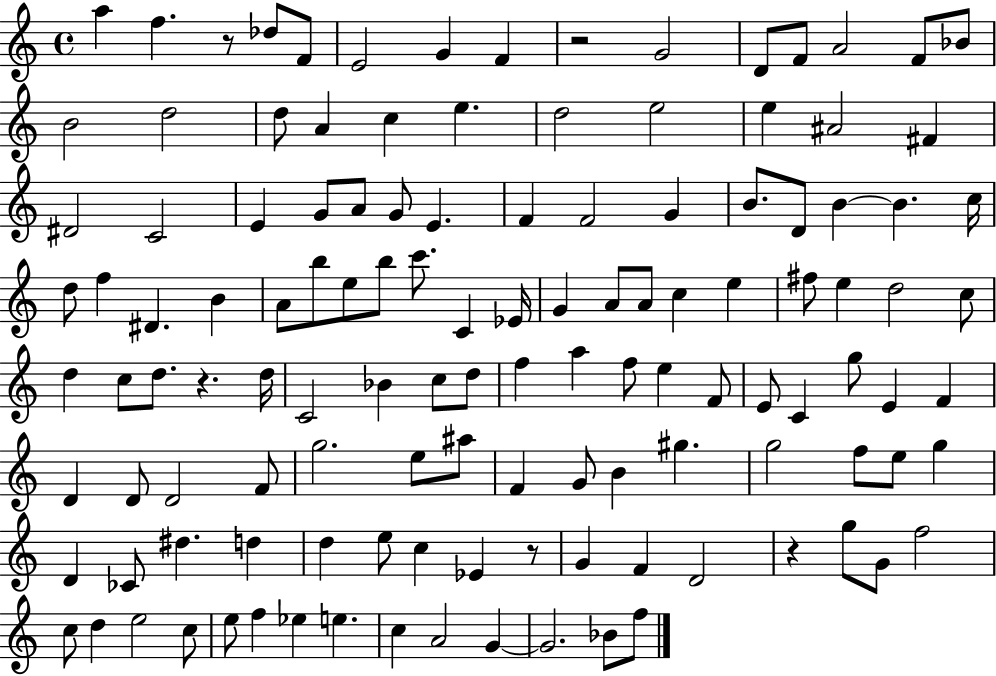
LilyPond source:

{
  \clef treble
  \time 4/4
  \defaultTimeSignature
  \key c \major
  a''4 f''4. r8 des''8 f'8 | e'2 g'4 f'4 | r2 g'2 | d'8 f'8 a'2 f'8 bes'8 | \break b'2 d''2 | d''8 a'4 c''4 e''4. | d''2 e''2 | e''4 ais'2 fis'4 | \break dis'2 c'2 | e'4 g'8 a'8 g'8 e'4. | f'4 f'2 g'4 | b'8. d'8 b'4~ b'4. c''16 | \break d''8 f''4 dis'4. b'4 | a'8 b''8 e''8 b''8 c'''8. c'4 ees'16 | g'4 a'8 a'8 c''4 e''4 | fis''8 e''4 d''2 c''8 | \break d''4 c''8 d''8. r4. d''16 | c'2 bes'4 c''8 d''8 | f''4 a''4 f''8 e''4 f'8 | e'8 c'4 g''8 e'4 f'4 | \break d'4 d'8 d'2 f'8 | g''2. e''8 ais''8 | f'4 g'8 b'4 gis''4. | g''2 f''8 e''8 g''4 | \break d'4 ces'8 dis''4. d''4 | d''4 e''8 c''4 ees'4 r8 | g'4 f'4 d'2 | r4 g''8 g'8 f''2 | \break c''8 d''4 e''2 c''8 | e''8 f''4 ees''4 e''4. | c''4 a'2 g'4~ | g'2. bes'8 f''8 | \break \bar "|."
}